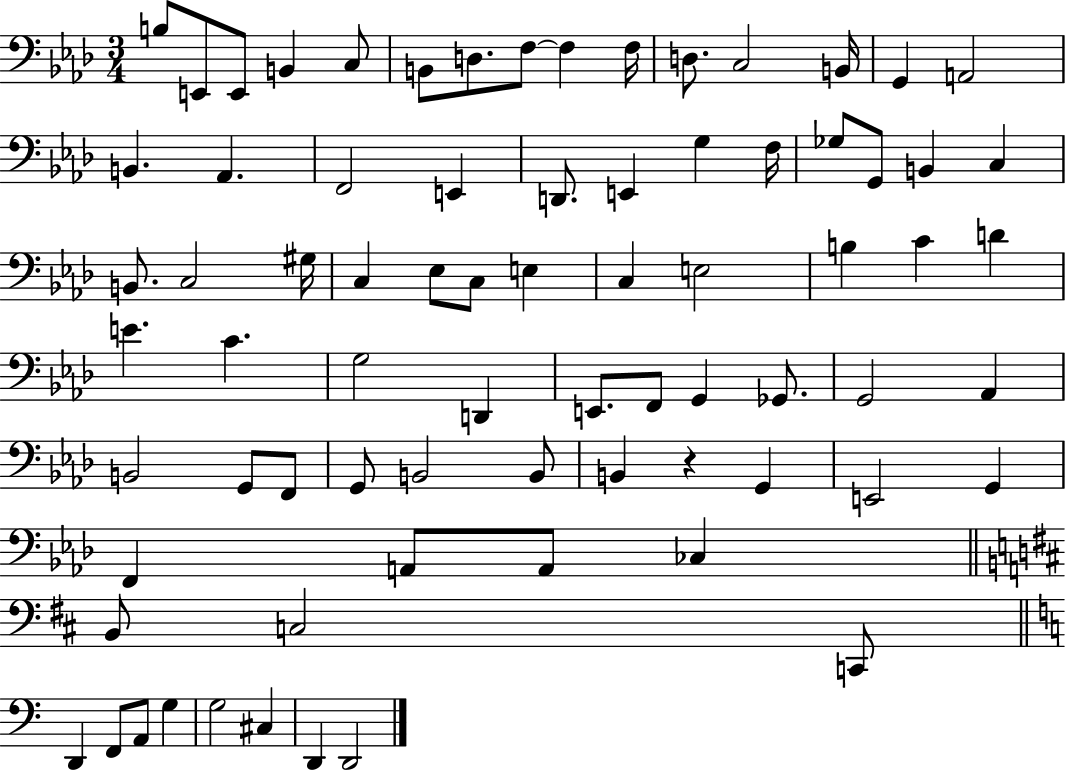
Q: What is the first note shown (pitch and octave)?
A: B3